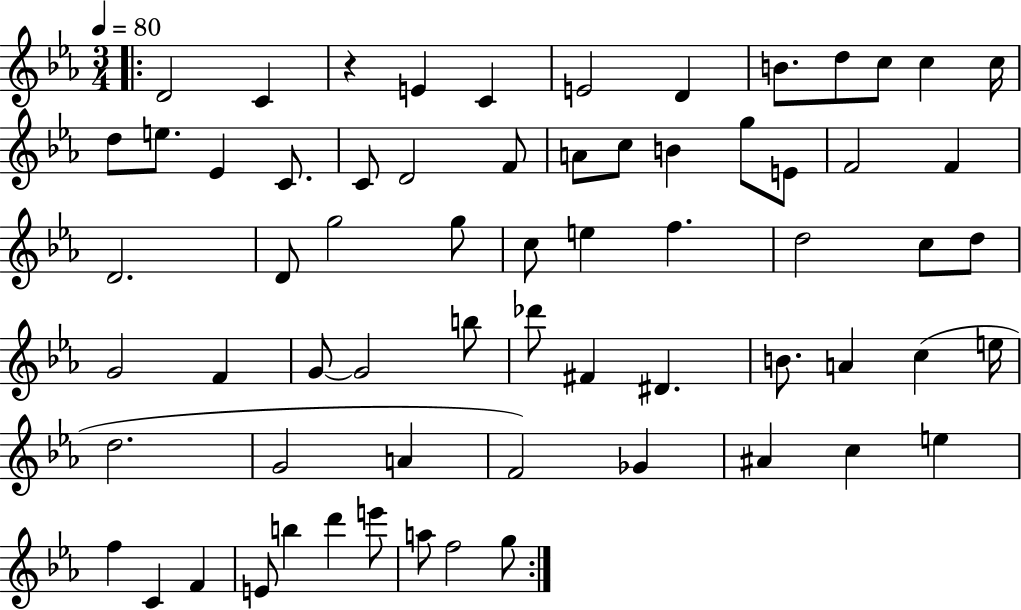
{
  \clef treble
  \numericTimeSignature
  \time 3/4
  \key ees \major
  \tempo 4 = 80
  \repeat volta 2 { \bar ".|:" d'2 c'4 | r4 e'4 c'4 | e'2 d'4 | b'8. d''8 c''8 c''4 c''16 | \break d''8 e''8. ees'4 c'8. | c'8 d'2 f'8 | a'8 c''8 b'4 g''8 e'8 | f'2 f'4 | \break d'2. | d'8 g''2 g''8 | c''8 e''4 f''4. | d''2 c''8 d''8 | \break g'2 f'4 | g'8~ g'2 b''8 | des'''8 fis'4 dis'4. | b'8. a'4 c''4( e''16 | \break d''2. | g'2 a'4 | f'2) ges'4 | ais'4 c''4 e''4 | \break f''4 c'4 f'4 | e'8 b''4 d'''4 e'''8 | a''8 f''2 g''8 | }
}